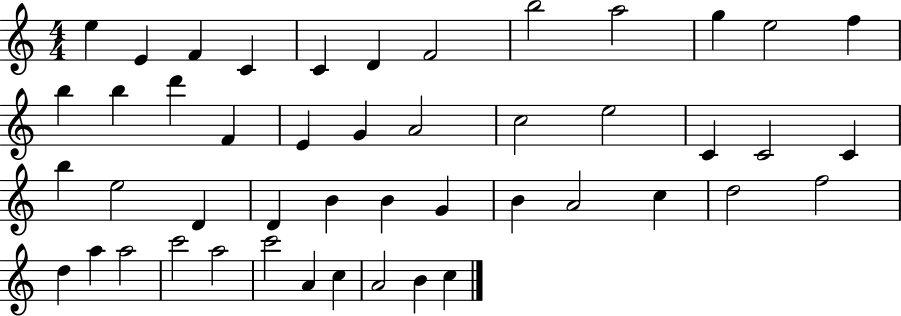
X:1
T:
M:4/4
L:1/8
K:C
e2 E2 F2 C2 | C2 D2 F4 | b4 a4 | g2 e4 f2 |
b2 b2 d'2 F2 | E2 G2 A4 | c4 e4 | C2 C4 C2 |
b2 e4 D2 | D2 B2 B2 G2 | B2 A4 c2 | d4 f4 |
d2 a2 a4 | c'4 a4 | c'4 A2 c2 | A4 B2 c2 |]